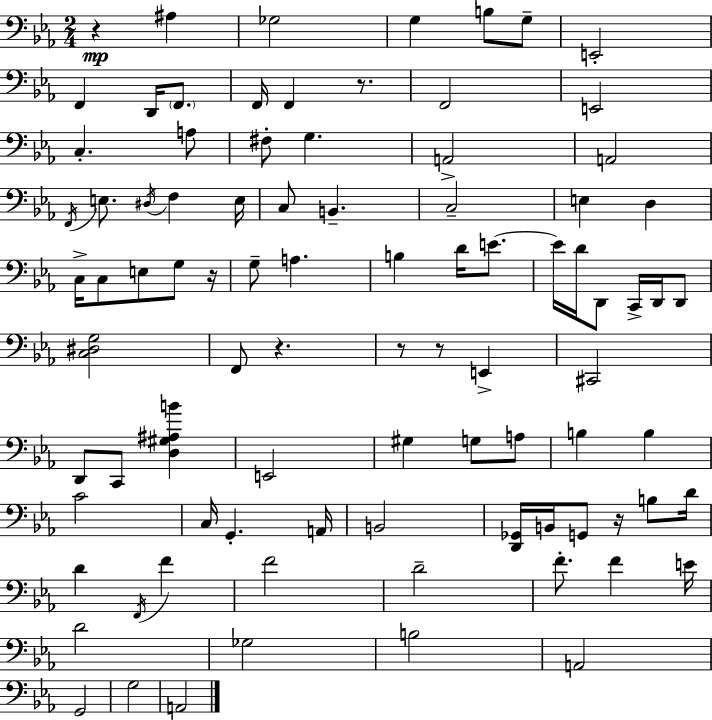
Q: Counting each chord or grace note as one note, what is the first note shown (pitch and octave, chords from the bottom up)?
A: A#3